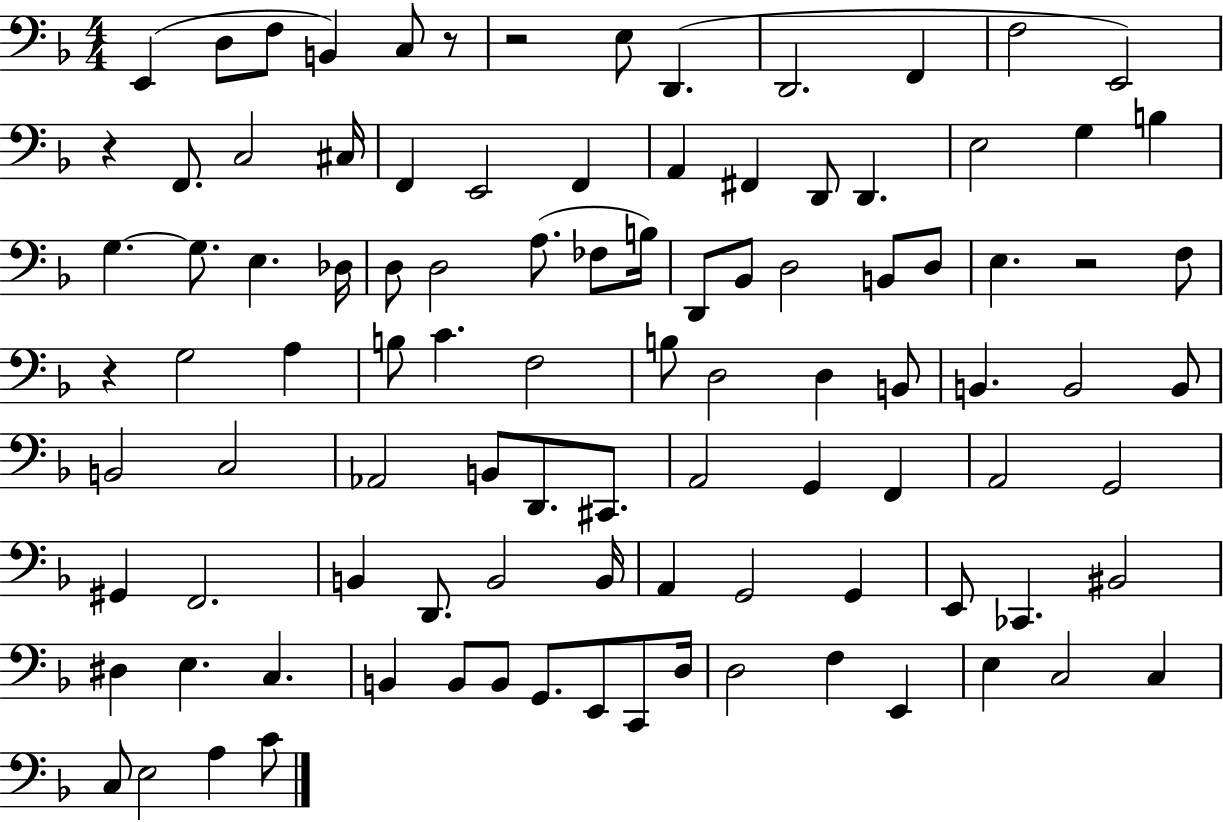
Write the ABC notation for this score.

X:1
T:
M:4/4
L:1/8
K:F clef=bass
(E,,2 D, F, =B,,2) C, z | z4 E, (D,,3 | D,,6 F,,2 | F,4 E,,4) |
z2 F,,3/2 C,4 ^C,/2 | F,,2 E,,4 F,,2 | A,,2 ^F,,2 D,, D,,3 | E,4 G,2 =B,2 |
G,3- G,3/2 E,3 _D,/2 | D, D,4 (A,3/2 _F, =B,/2) | D,, B,, D,4 =B,, D, | E,3 z4 F, |
z2 G,4 A,2 | =B, C3 F,4 | =B, D,4 D,2 =B,, | =B,,3 =B,,4 =B,, |
=B,,4 C,4 | _A,,4 =B,, D,,3/2 ^C,,3/2 | A,,4 G,,2 F,,2 | A,,4 G,,4 |
^G,,2 F,,6 | =B,,2 D,,3/2 =B,,4 =B,,/2 | A,,2 G,,4 G,,2 | E,, _C,,3 ^B,,4 |
^D,2 E,3 C,3 | =B,,2 =B,, =B,, G,,3/2 E,, C,, D,/2 | D,4 F,2 E,,2 | E,2 C,4 C,2 |
C, E,4 A,2 C |]